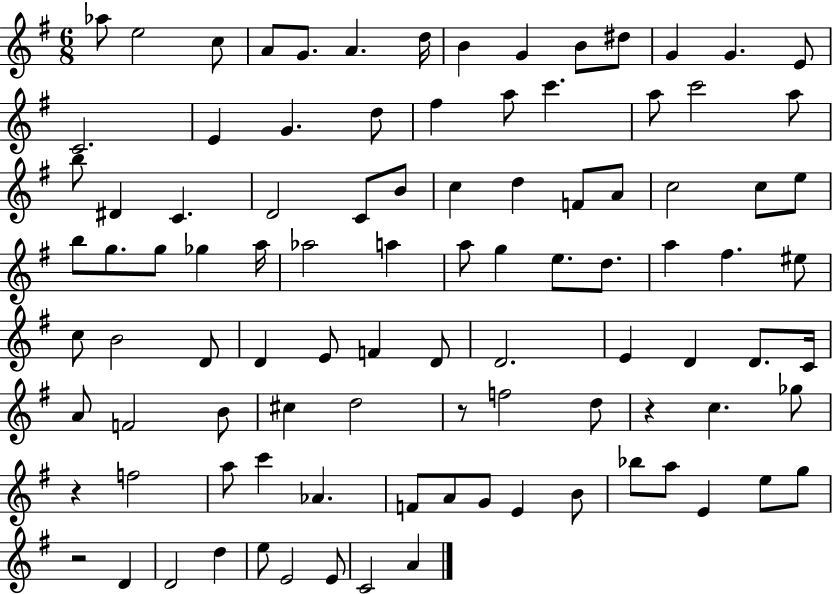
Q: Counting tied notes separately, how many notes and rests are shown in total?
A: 98